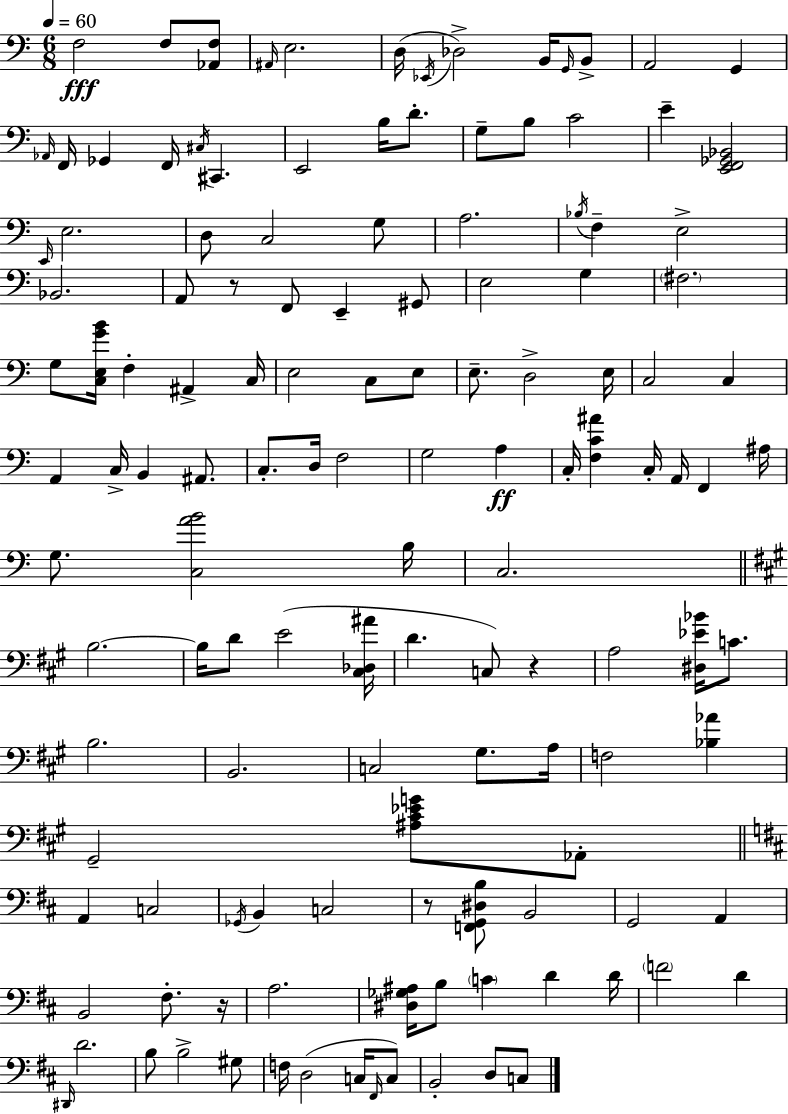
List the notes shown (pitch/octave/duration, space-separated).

F3/h F3/e [Ab2,F3]/e {A#2/s} E3/h. D3/s {Eb2/s} Db3/h B2/s {G2/s} B2/e A2/h G2/q {Ab2/s} F2/s Gb2/q F2/s {C#3/s} C#2/q. E2/h B3/s D4/e. G3/e B3/e C4/h E4/q [E2,F2,Gb2,Bb2]/h {E2/s} E3/h. D3/e C3/h G3/e A3/h. {Bb3/s} F3/q E3/h Bb2/h. A2/e R/e F2/e E2/q G#2/e E3/h G3/q F#3/h. G3/e [C3,E3,G4,B4]/s F3/q A#2/q C3/s E3/h C3/e E3/e E3/e. D3/h E3/s C3/h C3/q A2/q C3/s B2/q A#2/e. C3/e. D3/s F3/h G3/h A3/q C3/s [F3,C4,A#4]/q C3/s A2/s F2/q A#3/s G3/e. [C3,A4,B4]/h B3/s C3/h. B3/h. B3/s D4/e E4/h [C#3,Db3,A#4]/s D4/q. C3/e R/q A3/h [D#3,Eb4,Bb4]/s C4/e. B3/h. B2/h. C3/h G#3/e. A3/s F3/h [Bb3,Ab4]/q G#2/h [A#3,C#4,Eb4,G4]/e Ab2/e A2/q C3/h {Gb2/s} B2/q C3/h R/e [F2,G2,D#3,B3]/e B2/h G2/h A2/q B2/h F#3/e. R/s A3/h. [D#3,Gb3,A#3]/s B3/e C4/q D4/q D4/s F4/h D4/q {D#2/s} D4/h. B3/e B3/h G#3/e F3/s D3/h C3/s {F#2/s} C3/e B2/h D3/e C3/e